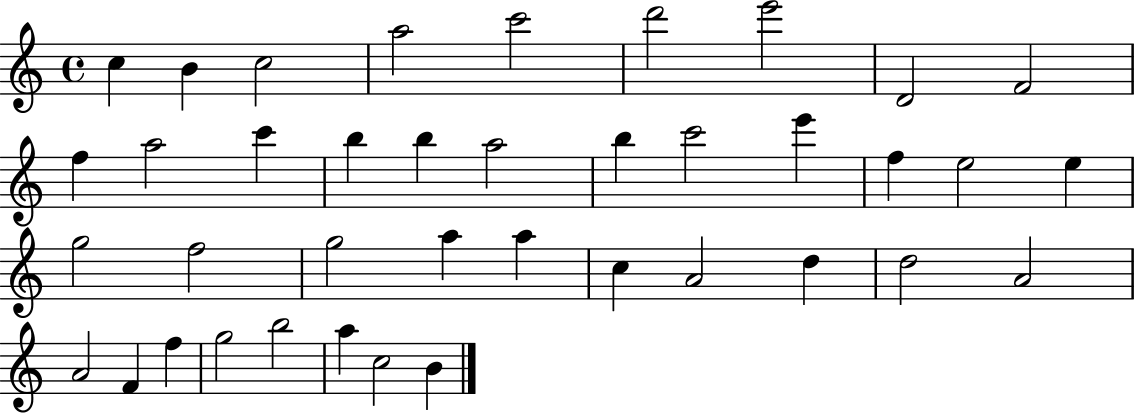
C5/q B4/q C5/h A5/h C6/h D6/h E6/h D4/h F4/h F5/q A5/h C6/q B5/q B5/q A5/h B5/q C6/h E6/q F5/q E5/h E5/q G5/h F5/h G5/h A5/q A5/q C5/q A4/h D5/q D5/h A4/h A4/h F4/q F5/q G5/h B5/h A5/q C5/h B4/q